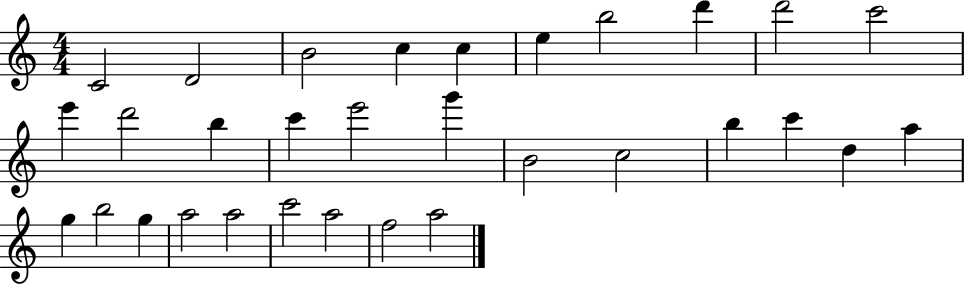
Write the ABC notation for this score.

X:1
T:
M:4/4
L:1/8
K:C
C4 D4 | B4 c2 c2 | e2 b4 d'2 | d'4 c'4 |
e'2 d'4 b2 | c'2 e'4 g'2 | B4 c4 | b2 c'2 d2 a2 |
g2 b4 g2 | a4 a4 | c'4 a4 | f4 a4 |]